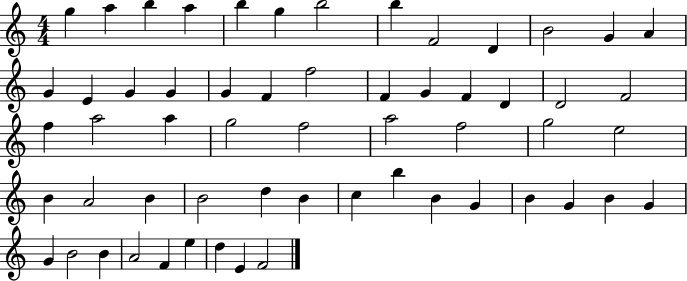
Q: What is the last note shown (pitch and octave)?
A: F4